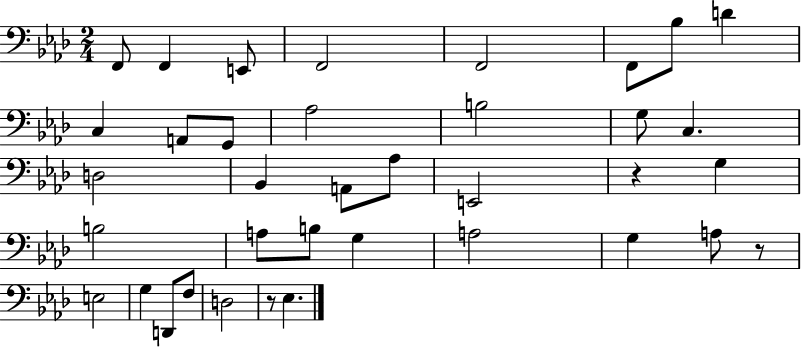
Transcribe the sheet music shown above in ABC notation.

X:1
T:
M:2/4
L:1/8
K:Ab clef=bass
F,, F,,2 =E,, | F,,4 | F,,4 | F,, B, =D2 |
C,2 =A,, G,, | A,4 | =B,4 | G, C,3 |
=D,4 | B,,2 =A,, _A, | =E,,4 | z2 G,2 |
=B,4 | =A, =B, G,2 | =A,4 | G,2 =A, z |
=E,4 | G,2 =D,, F, | =D,4 | z E,3 |]